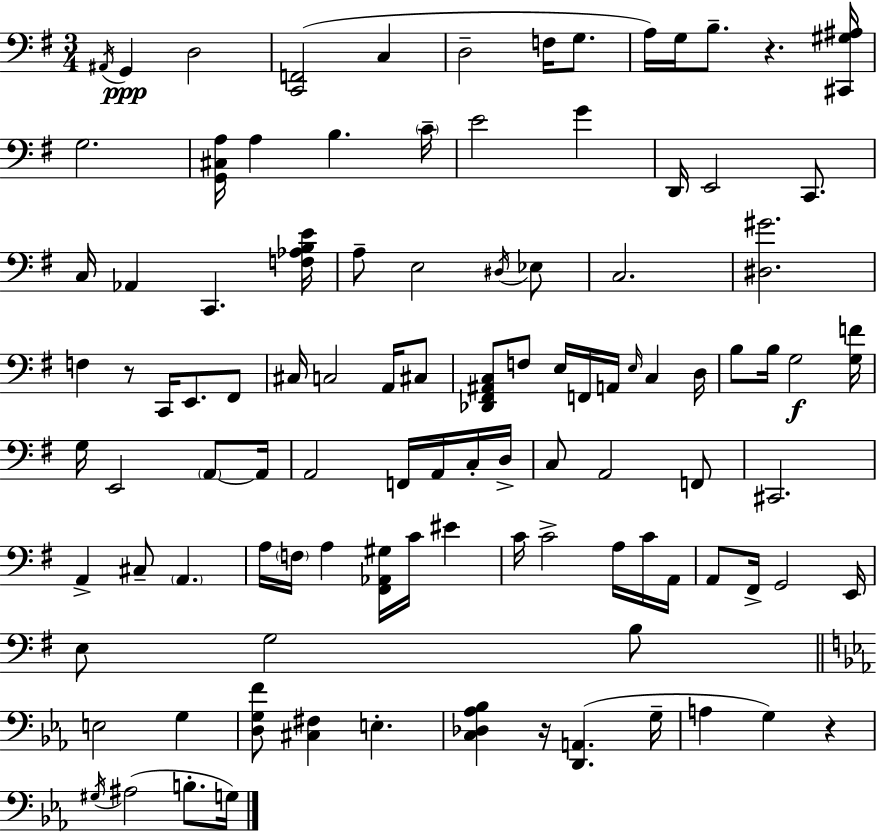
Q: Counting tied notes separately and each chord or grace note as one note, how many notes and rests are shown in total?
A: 104